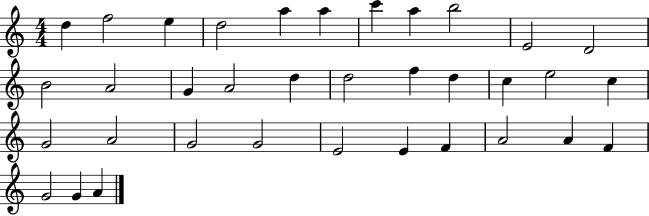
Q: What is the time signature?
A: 4/4